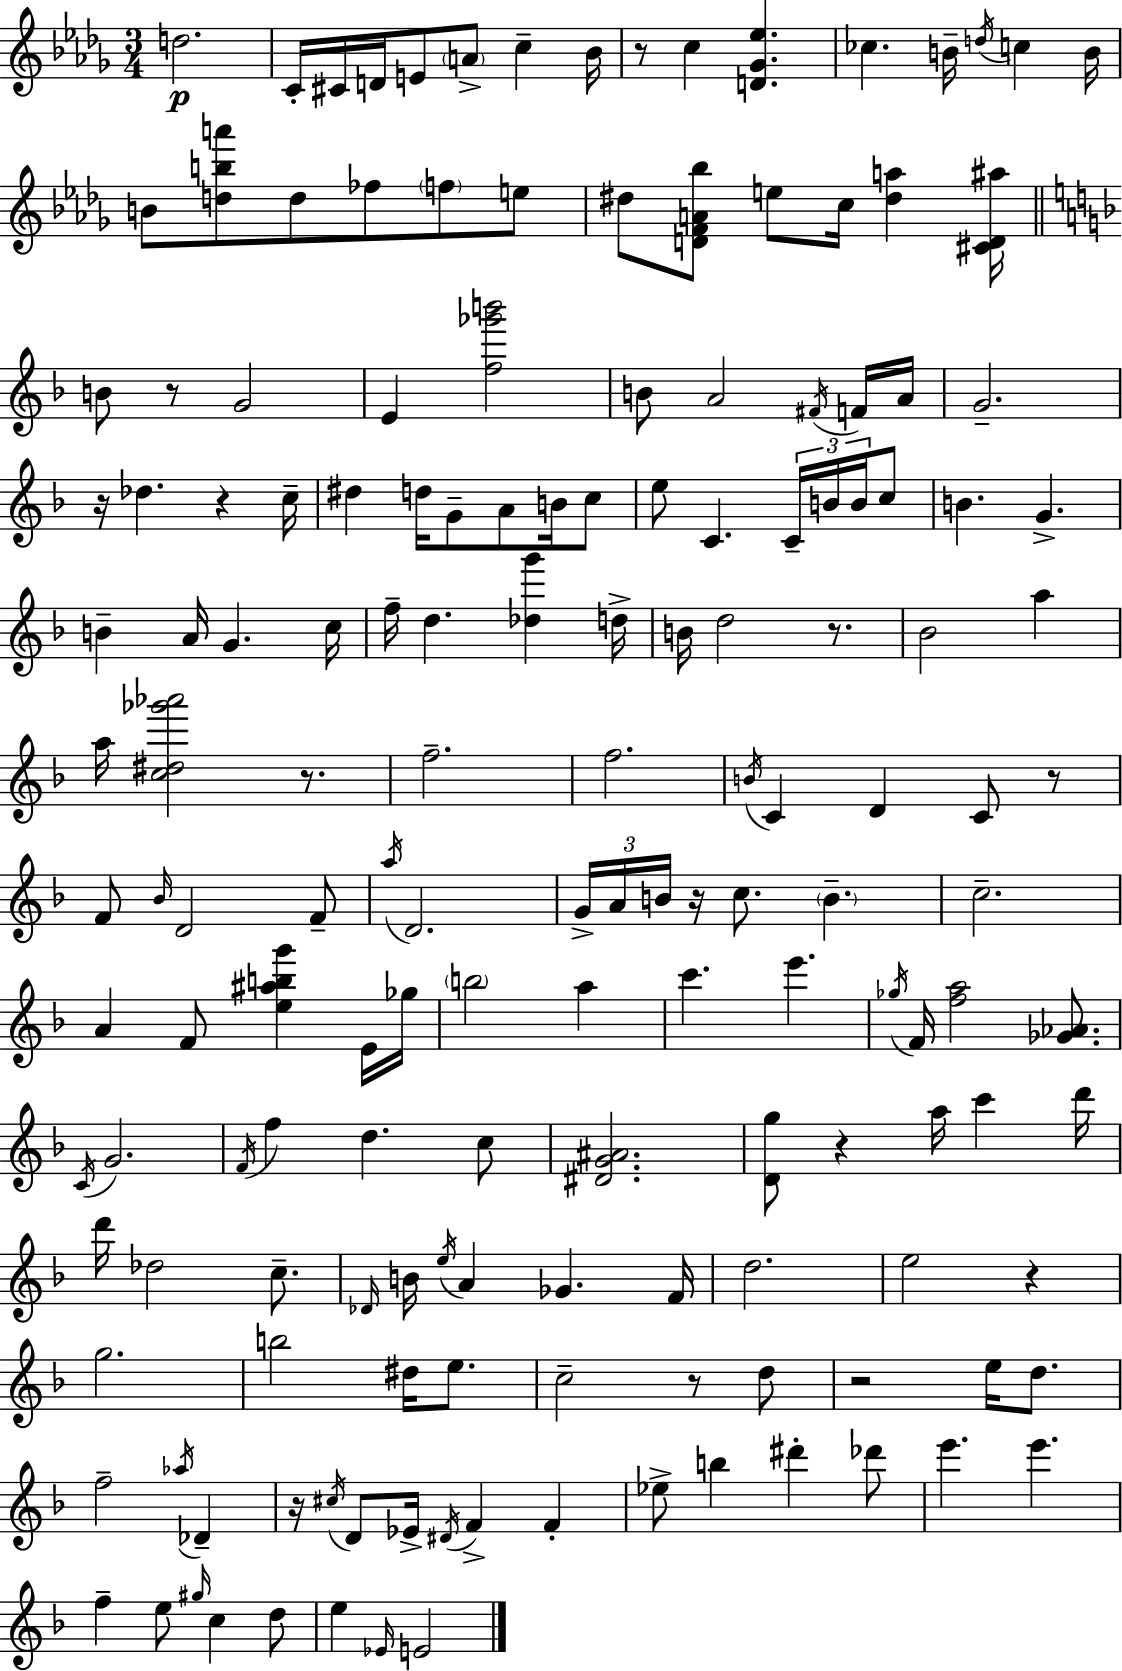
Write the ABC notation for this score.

X:1
T:
M:3/4
L:1/8
K:Bbm
!p!=d6 | .C/2 ^C/2 =D/2 =E !accent!=A !tenuto!=c2 B/2 | z c2 [=DGe]3 | _c3 !tenuto!=B/2 {/=d/2} =c2 =B/2 |
=B [=d=b=a'] =d _f =f =e | ^d [=DF=Ab] =e c/2 [^d=a]2 [^C=D^a]/2 ||
K:F
=B z G4 | E2 [f_g'=b']4 | =B A4 {/^F/2} =F/2 A/2 | !tenuto!G6 |
z/2 _d3 z2 !tenuto!c/2 | ^d2 =d/2 !tenuto!G A =B/2 c | e C3 (3!tenuto!C/2 =B/2 =B/2 c | =B3 !accent!G3 |
!tenuto!=B2 A/2 G3 c/2 | !tenuto!f/2 d3 [_dg']2 !accent!=d/2 | =B/2 d4 z3/2 | B4 a2 |
a/2 [c^d_g'_a']4 z3/2 | !tenuto!f6 | f6 | {/=B/2} C2 D2 C z |
F {B/2} D4 !tenuto!F | {/a/2} D6 | (3!accent!G/2 A/2 =B/2 z/2 c3/2 !tenuto!=B3 | !tenuto!c6 |
A2 F [e^a=bg']2 E/2 _g/2 | =b4 a2 | c'3 e'3 | {/_g/2} F/2 [fa]4 [_G_A]3/2 |
{/C/2} G6 | {/F/2} f2 d3 c | [^DG^A]6 | [Dg] z2 a/2 c'2 d'/2 |
d'/2 _d4 !tenuto!c3/2 | {_D/2} =B/2 {/e/2} A2 _G3 F/2 | d6 | e4 z2 |
g6 | =b4 ^d/2 e3/2 | !tenuto!c4 z d | z4 e/2 d3/2 |
!tenuto!f4 {/_a/2} !tenuto!_D2 | z/2 {/^c/2} D !accent!_E/2 {/^D/2} !accent!F2 .F2 | !accent!_e =b2 .^d'2 _d' | e'3 e'3 |
!tenuto!f2 e {^g/2} c2 d | e2 {_E/2} =E4 |]